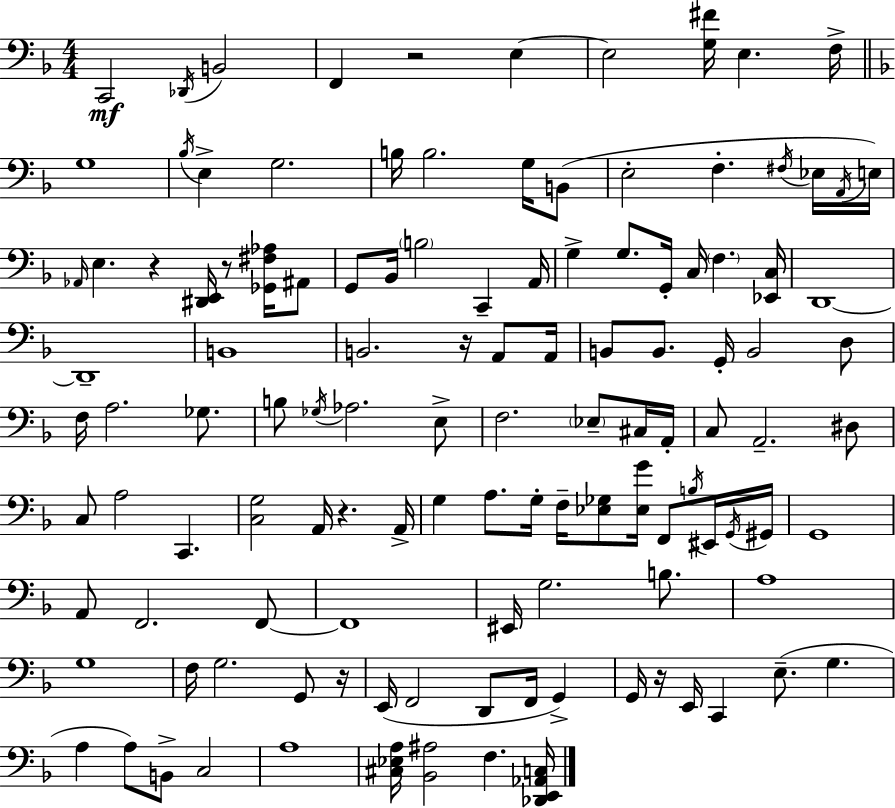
X:1
T:
M:4/4
L:1/8
K:Dm clef=bass
!mf!C,,4 {/_D,,/2} =B,,4 | F,,2 z4 E,2- | E,4 [G,^F]/2 E,3 !accent!=F,/2 ||
K:Dm clef=bass
G,8 | {/B,/2} !accent!E,2 G,6 | =B,/2 =B,6 G,/2 (=B,, | .E,4 .F,3 {/^F,/2} _E,/2 {/A,,/2} =E,/2) |
{_A,,/2} E,3 z2 [^D,,E,,]/2 z [_G,,^F,_A,]/2 ^A,, | G,, B,,/2 =B,4 !tenuto!C,,2 A,,/2 | !accent!G,2 G,3/2 .G,,/2 C,/2 F,3 [_E,,C,]/2 | D,,8- |
!tenuto!D,,8 | =B,,8 | =B,,6 z/2 A,, A,,/2 | =B,, =B,,3/2 .G,,/2 =B,,4 D, |
F,/2 A,6 _G,3/2 | =B, {/_G,/2} _A,6 !accent!E, | F,6 !tenuto!_E, ^C,/2 .A,,/2 | C, !tenuto!A,,6 ^D, |
C, A,4 C,,3 | [C,G,]4 A,,/2 z3 !accent!A,,/2 | G,2 A,3/2 .G,/2 !tenuto!F,/2 [_E,_G,] [_E,=G]/2 F,, {/=B,/2} ^E,,/2 {/=G,,/2} ^G,,/2 | G,,8 |
A,, F,,6 F,,- | F,,8 | ^E,,/2 G,6 =B,3/2 | A,8 |
G,8 | F,/2 G,6 G,, z/2 | (E,,/2 F,,4 D,, F,,/2 !accent!G,,2) | G,,/2 z/2 E,,/2 C,,2 (!tenuto!E,3/2 G,3 |
A,2 A,) !accent!=B,, C,4 | A,8 | [^C,_E,A,]/2 [B,,^A,]4 F,3 [_D,,=E,,_A,,=C,]/2 |]